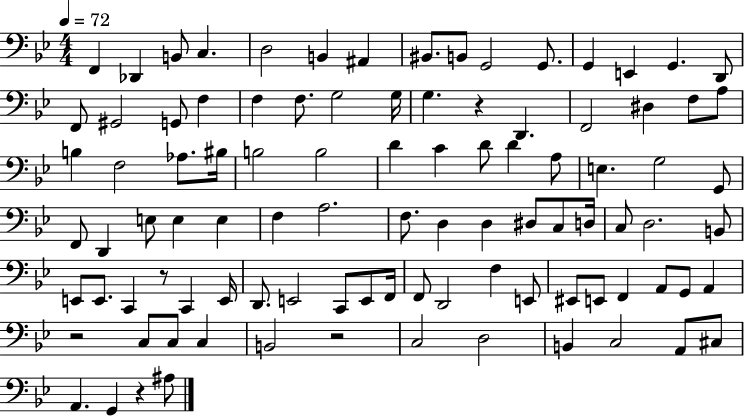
F2/q Db2/q B2/e C3/q. D3/h B2/q A#2/q B#2/e. B2/e G2/h G2/e. G2/q E2/q G2/q. D2/e F2/e G#2/h G2/e F3/q F3/q F3/e. G3/h G3/s G3/q. R/q D2/q. F2/h D#3/q F3/e A3/e B3/q F3/h Ab3/e. B#3/s B3/h B3/h D4/q C4/q D4/e D4/q A3/e E3/q. G3/h G2/e F2/e D2/q E3/e E3/q E3/q F3/q A3/h. F3/e. D3/q D3/q D#3/e C3/e D3/s C3/e D3/h. B2/e E2/e E2/e. C2/q R/e C2/q E2/s D2/e. E2/h C2/e E2/e F2/s F2/e D2/h F3/q E2/e E#2/e E2/e F2/q A2/e G2/e A2/q R/h C3/e C3/e C3/q B2/h R/h C3/h D3/h B2/q C3/h A2/e C#3/e A2/q. G2/q R/q A#3/e